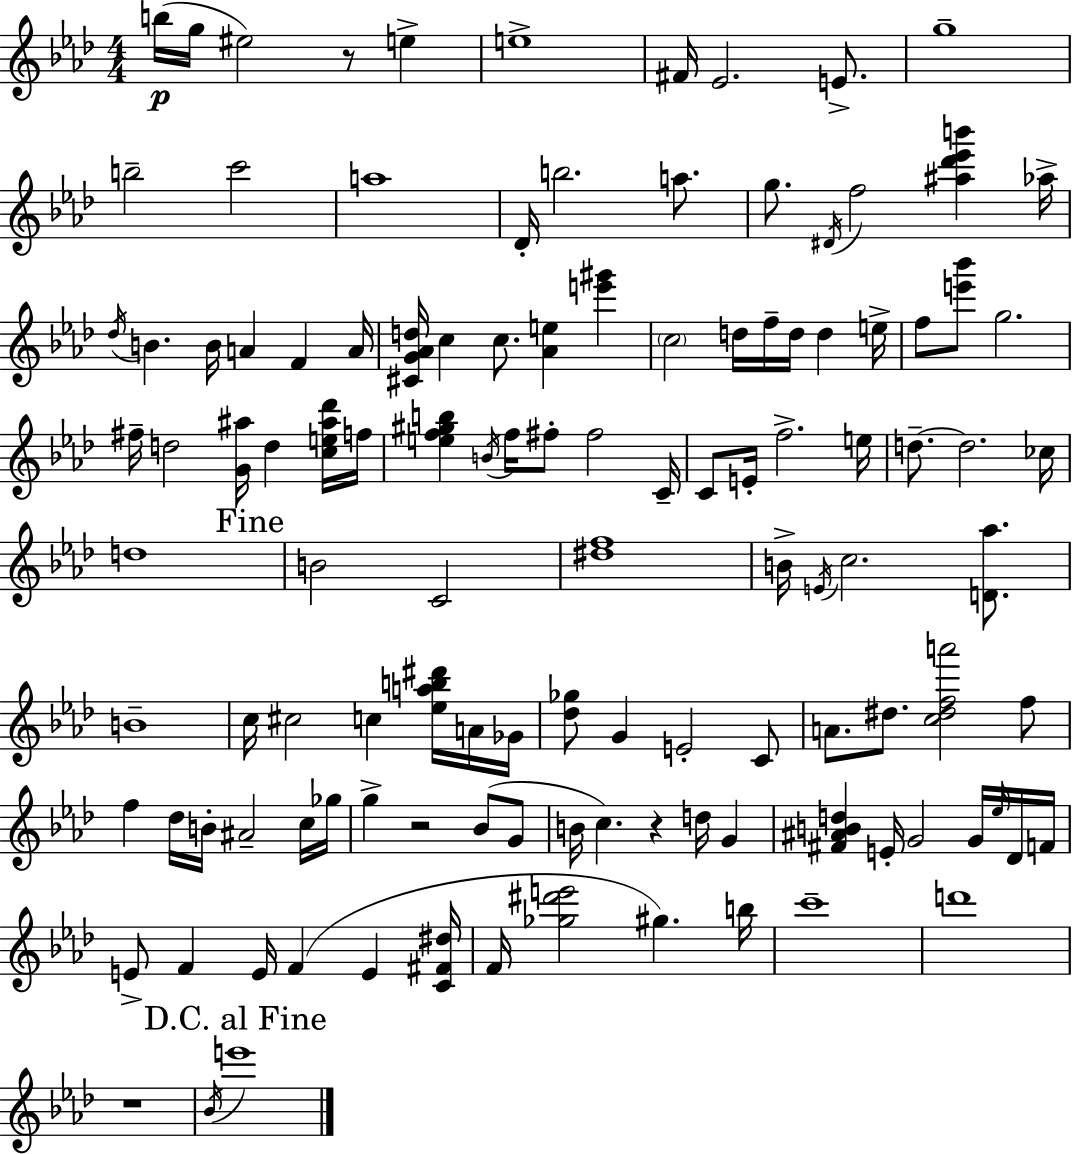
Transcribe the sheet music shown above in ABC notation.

X:1
T:
M:4/4
L:1/8
K:Fm
(!p!=b/2 g/2 ^e4) z !accent!=e2 | !accent!=e8 | ^F/2 E6 !accent!=E3/2 | !tenuto!g8 |
!tenuto!=b4 c'4 | =a8 | .D/2 =b6 =a3/2 | g3/2 {/^D/2} f4 [^a_d'e'=b']2 !accent!_a/2 |
{/d/2} =B3 =B/2 =A2 F2 =A/2 | [^CGA=d]/2 =c2 =c3/2 [A=e]2 [=e'^g']2 | c4 =d/2 !tenuto!f/2 =d/2 =d2 !accent!=e/2 | f [=e'b'] g6 |
!tenuto!^f/2 =d4 [G^a]/2 =d2 [c=e^a_d']/2 =f/2 | [=ef^g=b]2 {/=B/2} f/2 .^f ^f4 !tenuto!C/2 | C .=E/2 !accent!f6 =e/2 | !tenuto!=d3/2- =d6 _c/2 |
=d8 "^Fine"| =B4 C4 | [^df]8 | !accent!=B/2 {/=E/2} c6 [=Da]3/2 |
!tenuto!=B8 | c/2 ^c4 =c2 [e=a=b^d']/2 =A/2 _G/2 | [d_g] =G2 .=E4 C | =A3/2 ^d3/2 [c^df=a']4 f |
f2 d/2 .=B/2 !tenuto!^A4 c/2 _g/2 | !accent!g2 z4 (B G | =B/2 c3) z2 =d/2 G2 | [^F^A=B=d]2 .=E/2 G4 G/2 {_e/2} _D/2 =F/2 |
!accent!=E F2 =E/2 (F2 =E2 [C^F^d]/2 | F/2 [_g^d'=e']4 ^g3) =b/2 | !tenuto!c'8 | =d'8 |
z8 | {/B/2} =e'8 "^D.C. al Fine"|]